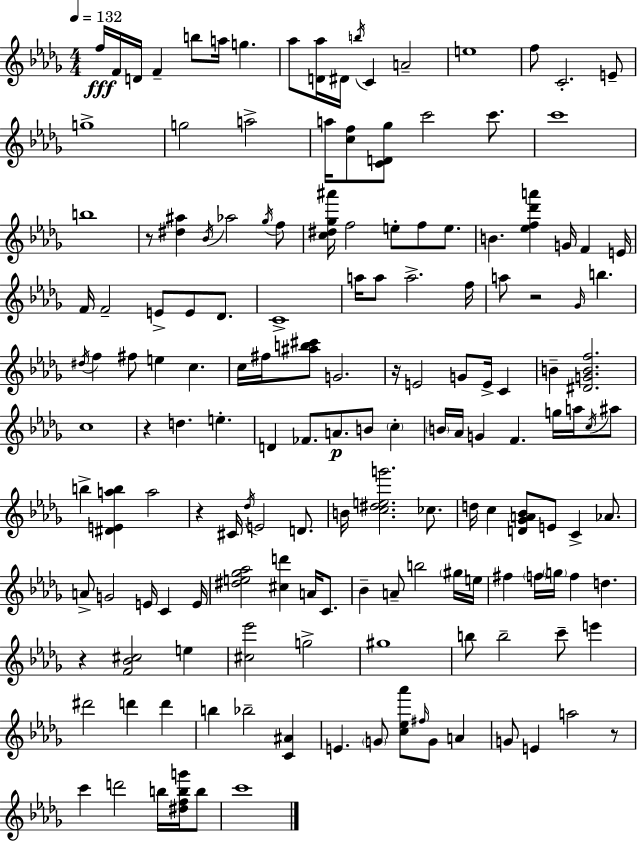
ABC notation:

X:1
T:
M:4/4
L:1/8
Q:1/4=132
K:Bbm
!fff!f/2 F/2 =D/2 !tenuto!F2 =b =a/2 =g3 | a [=Da]/2 ^D/2 {/=b/2} C2 !tenuto!=A4 | =e8 | f .C6 !tenuto!=E |
!accent!=g8 | =g4 !accent!=a4 | =a/2 [cf] [C=Dg] c'4 c'3/2 | c'8 |
=b8 | z [^d^a]2 {/B/2} _a4 {/g/2} f | [c^dg^a']/2 f4 .=e f =e3/2 | =B3 [efd'=a']2 =G/2 F2 =E/2 |
F/2 !tenuto!F4 !accent!=E =E D3/2 | !accent!C8 | =a/2 =a !accent!=a6 f/2 | =a z4 {G/2} =b3 |
{/^d/2} f2 ^f =e2 c3 | c/2 ^f/2 [^a=b^c'] =G6 | z/2 =E4 =G !accent!=E/2 C2 | !tenuto!=B2 [^D=G=Bf]6 |
c8 | z2 =d3 .=e3 | =D2 _F3/2 !p!=A3/2 =B .c2 | =B/2 A/2 =G2 F3 =g/2 =a/2 {/c/2} ^a |
!accent!=b2 [^D=E=a=b]2 =a4 | z2 ^C/2 {/d/2} =E4 =D3/2 | =B/2 [c^d=e=g']6 _c3/2 | =d/2 c2 [=DG=AB] =E !accent!C2 _A3/2 |
!accent!=A =G4 =E/2 C2 =E/2 | [^d=ega]4 [^c=d']2 =A/2 =C3/2 | !tenuto!B2 !tenuto!=A =b4 ^g/2 =e/2 | ^f2 =f/2 =g/2 =f2 =d3 |
z2 [FB^c]4 =e2 | [^ce']4 !accent!=g4 | ^g8 | =b !tenuto!=b4 !tenuto!c' =e'2 |
^d'4 =d'2 =d'2 | =b2 !tenuto!_b4 [C^A]2 | =E3 =G [c_ea'] {^f/2} =G =A2 | =G =E2 =a4 z |
c'2 =d'4 =b/2 [^df=b=g']/2 =b | c'8 |]